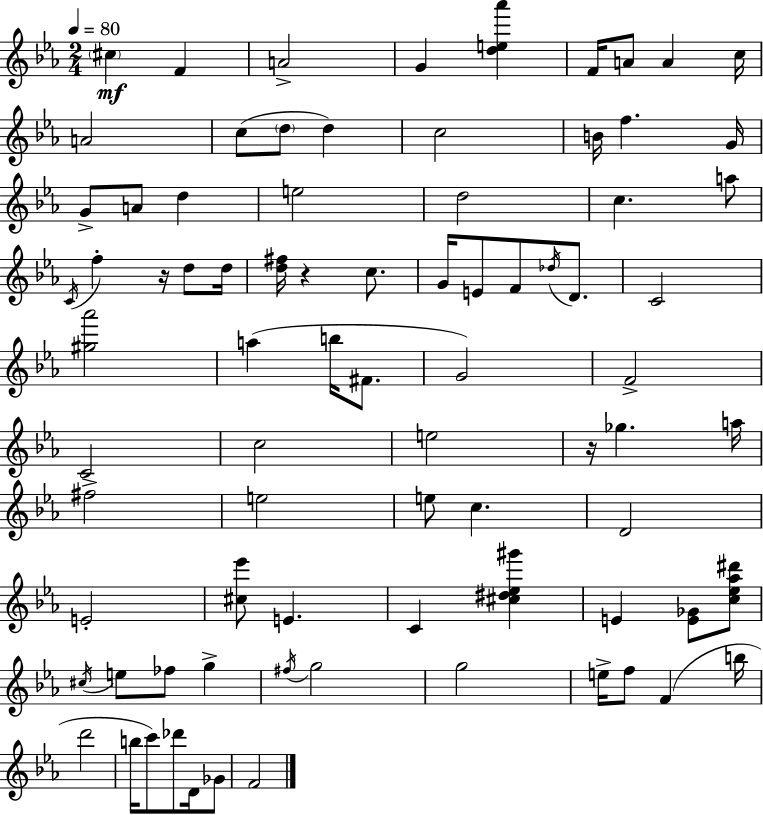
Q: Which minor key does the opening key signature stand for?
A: C minor